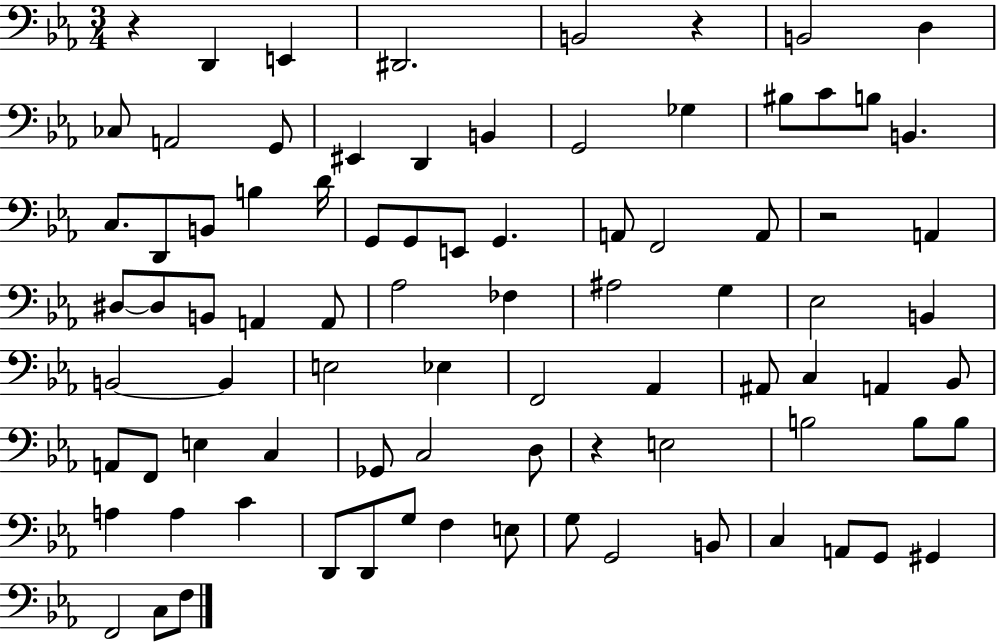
{
  \clef bass
  \numericTimeSignature
  \time 3/4
  \key ees \major
  r4 d,4 e,4 | dis,2. | b,2 r4 | b,2 d4 | \break ces8 a,2 g,8 | eis,4 d,4 b,4 | g,2 ges4 | bis8 c'8 b8 b,4. | \break c8. d,8 b,8 b4 d'16 | g,8 g,8 e,8 g,4. | a,8 f,2 a,8 | r2 a,4 | \break dis8~ dis8 b,8 a,4 a,8 | aes2 fes4 | ais2 g4 | ees2 b,4 | \break b,2~ b,4 | e2 ees4 | f,2 aes,4 | ais,8 c4 a,4 bes,8 | \break a,8 f,8 e4 c4 | ges,8 c2 d8 | r4 e2 | b2 b8 b8 | \break a4 a4 c'4 | d,8 d,8 g8 f4 e8 | g8 g,2 b,8 | c4 a,8 g,8 gis,4 | \break f,2 c8 f8 | \bar "|."
}